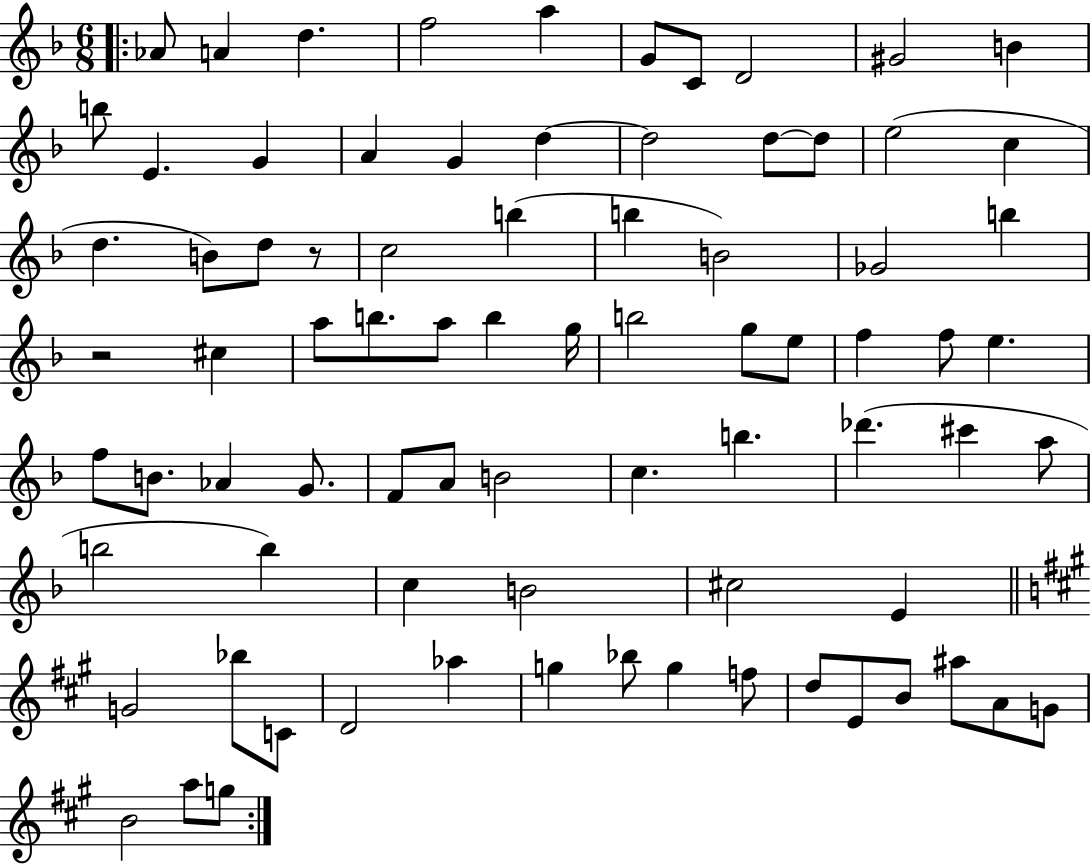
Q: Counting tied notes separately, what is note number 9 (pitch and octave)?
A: G#4